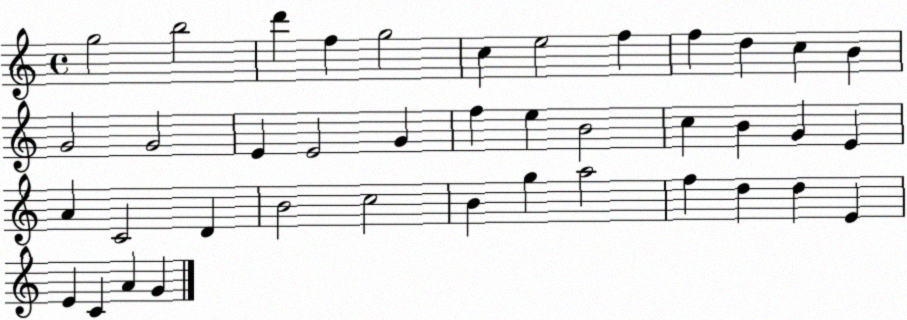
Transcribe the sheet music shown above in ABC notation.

X:1
T:
M:C
L:1/8
K:C
g4 b4 | d'2 f2 g4 | c2 e4 f2 | f2 d2 c2 B2 |
G4 G4 | E2 E4 G2 | f2 e2 B4 | c2 B2 G2 E2 |
A2 C4 D2 | B4 c4 | B2 g2 a4 | f2 d2 d2 E2 |
E2 C2 A2 G2 |]